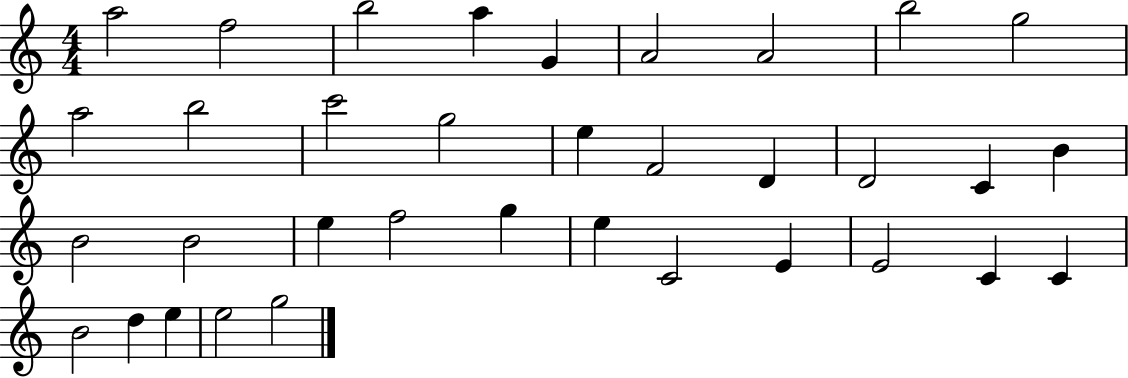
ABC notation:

X:1
T:
M:4/4
L:1/8
K:C
a4 f4 | b4 a2 G2 | A4 A4 | b4 g4 |
a4 b4 | c'4 g4 | e2 F4 D2 | D4 C2 B2 |
B4 B4 | e2 f4 g2 | e2 C4 E2 | E4 C2 C2 |
B4 d2 e2 | e4 g4 |]